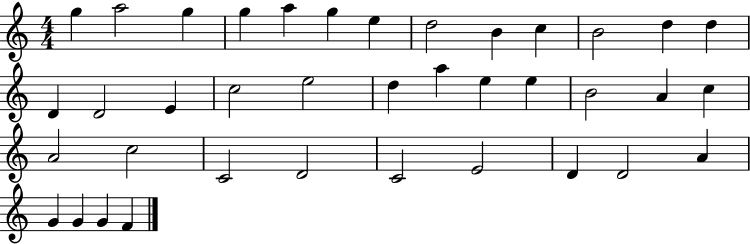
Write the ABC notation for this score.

X:1
T:
M:4/4
L:1/8
K:C
g2 a4 g2 | g2 a2 g2 e2 | d4 B2 c2 | B4 d2 d2 |
D2 D4 E2 | c4 e4 | d2 a2 e2 e2 | B4 A2 c2 |
A4 c4 | C4 D4 | C4 E4 | D2 D4 A2 |
G2 G2 G2 F2 |]